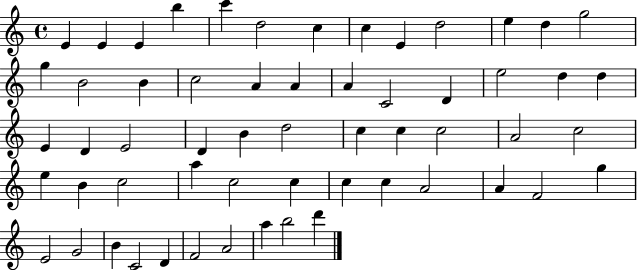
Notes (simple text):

E4/q E4/q E4/q B5/q C6/q D5/h C5/q C5/q E4/q D5/h E5/q D5/q G5/h G5/q B4/h B4/q C5/h A4/q A4/q A4/q C4/h D4/q E5/h D5/q D5/q E4/q D4/q E4/h D4/q B4/q D5/h C5/q C5/q C5/h A4/h C5/h E5/q B4/q C5/h A5/q C5/h C5/q C5/q C5/q A4/h A4/q F4/h G5/q E4/h G4/h B4/q C4/h D4/q F4/h A4/h A5/q B5/h D6/q